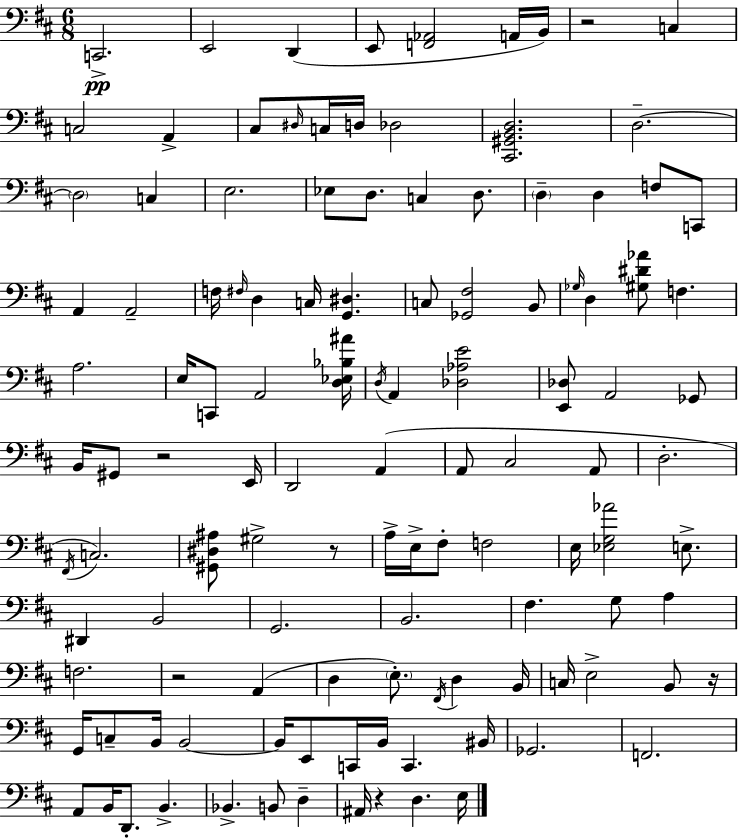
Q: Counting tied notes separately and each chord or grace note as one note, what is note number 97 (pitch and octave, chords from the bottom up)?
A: C2